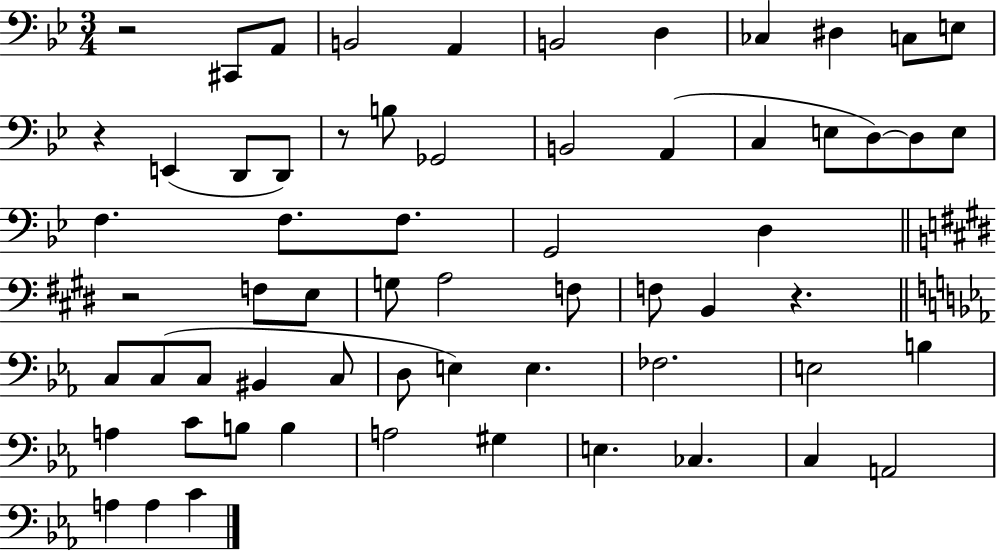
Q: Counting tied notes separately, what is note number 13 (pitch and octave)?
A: D2